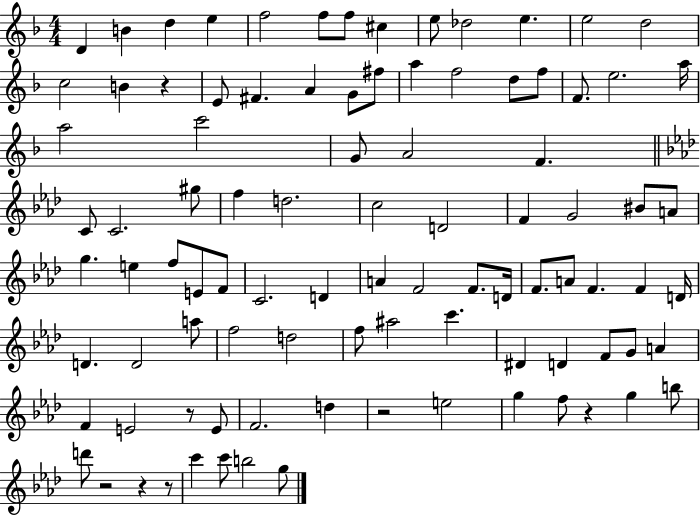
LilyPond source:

{
  \clef treble
  \numericTimeSignature
  \time 4/4
  \key f \major
  d'4 b'4 d''4 e''4 | f''2 f''8 f''8 cis''4 | e''8 des''2 e''4. | e''2 d''2 | \break c''2 b'4 r4 | e'8 fis'4. a'4 g'8 fis''8 | a''4 f''2 d''8 f''8 | f'8. e''2. a''16 | \break a''2 c'''2 | g'8 a'2 f'4. | \bar "||" \break \key f \minor c'8 c'2. gis''8 | f''4 d''2. | c''2 d'2 | f'4 g'2 bis'8 a'8 | \break g''4. e''4 f''8 e'8 f'8 | c'2. d'4 | a'4 f'2 f'8. d'16 | f'8. a'8 f'4. f'4 d'16 | \break d'4. d'2 a''8 | f''2 d''2 | f''8 ais''2 c'''4. | dis'4 d'4 f'8 g'8 a'4 | \break f'4 e'2 r8 e'8 | f'2. d''4 | r2 e''2 | g''4 f''8 r4 g''4 b''8 | \break d'''8 r2 r4 r8 | c'''4 c'''8 b''2 g''8 | \bar "|."
}